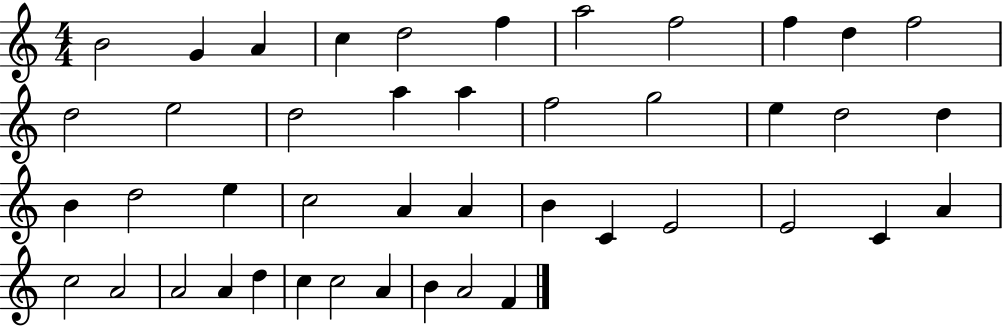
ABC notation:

X:1
T:
M:4/4
L:1/8
K:C
B4 G2 A2 | c2 d4 f2 | a4 f4 | f2 d2 f4 |
d4 e4 | d4 a2 a2 | f4 g4 | e2 d4 d2 |
B2 d4 e2 | c4 A2 A2 | B2 C2 E4 | E4 C2 A2 |
c4 A4 | A4 A2 d2 | c2 c4 A2 | B2 A4 F2 |]